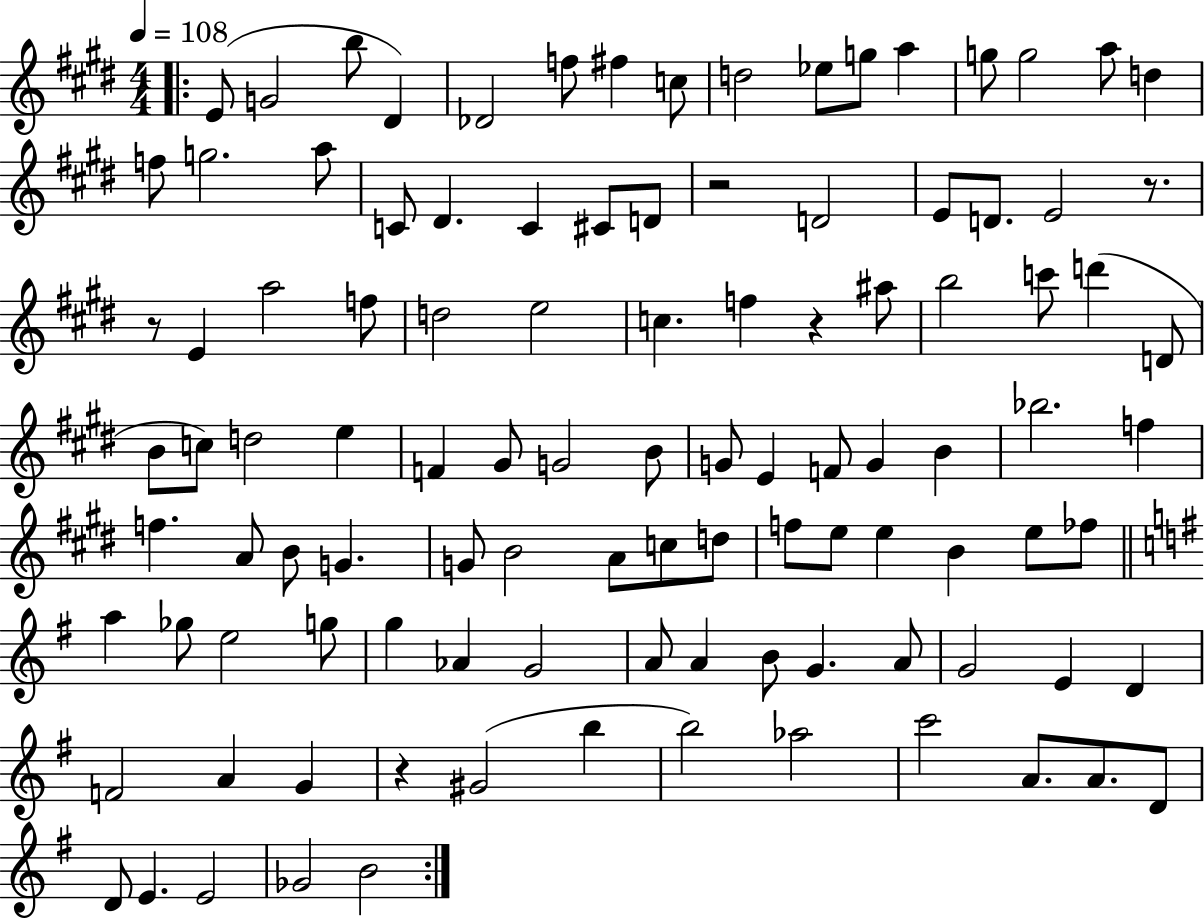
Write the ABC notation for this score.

X:1
T:
M:4/4
L:1/8
Q:1/4=108
K:E
|: (E =G4 b D2) | _D4 =f ^f2 =c | =d4 _e =g a2 | =g =g4 a =d2 |
=f =g6 a | =C D3 =C2 ^C =D | z4 =D4 | E =D3/2 E4 z3/2 |
z E2 a4 =f | =d4 e4 | =c3 =f2 z2 ^a | b4 =c' (=d'2 =D |
B =c) =d4 e2 | =F2 G =G4 B | =G E2 =F =G2 B2 | _b6 =f2 |
=f3 A B =G3 | =G B4 A =c =d | =f e e2 B2 e _f ||
K:G
a2 _g e4 =g | g2 _A2 G4 | A A2 B G3 A | G4 E2 D2 |
=F4 A2 G2 | z2 (^G4 b2 | b4) _a4 | c'4 A3/2 A3/2 D |
D E3 E4 | _G4 B4 :|